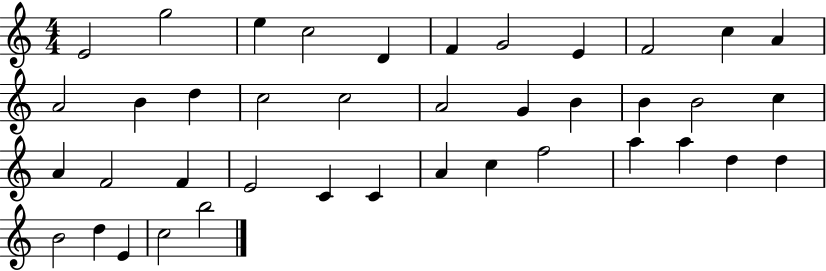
{
  \clef treble
  \numericTimeSignature
  \time 4/4
  \key c \major
  e'2 g''2 | e''4 c''2 d'4 | f'4 g'2 e'4 | f'2 c''4 a'4 | \break a'2 b'4 d''4 | c''2 c''2 | a'2 g'4 b'4 | b'4 b'2 c''4 | \break a'4 f'2 f'4 | e'2 c'4 c'4 | a'4 c''4 f''2 | a''4 a''4 d''4 d''4 | \break b'2 d''4 e'4 | c''2 b''2 | \bar "|."
}